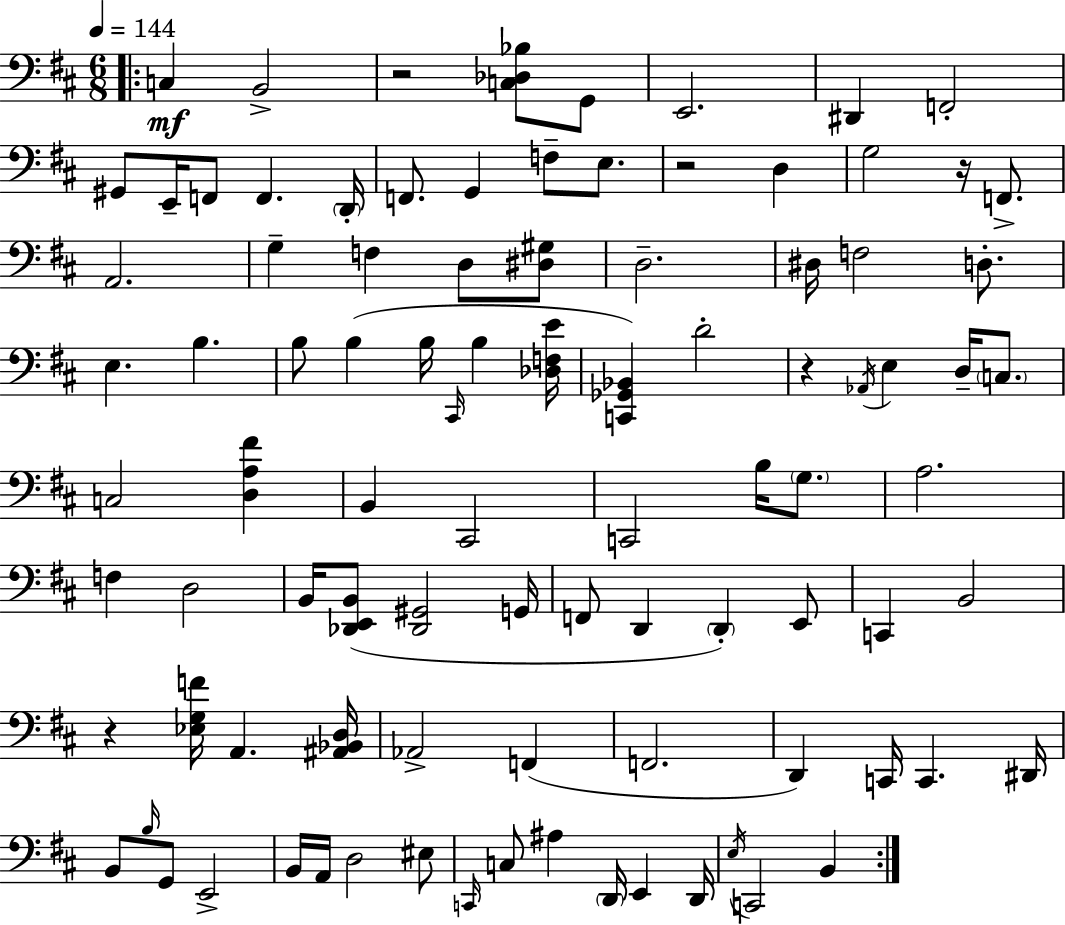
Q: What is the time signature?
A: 6/8